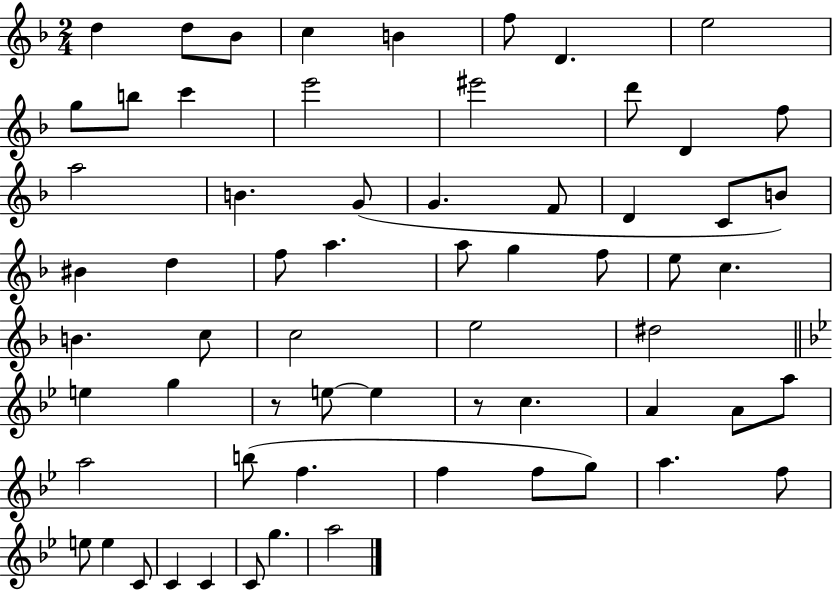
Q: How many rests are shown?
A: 2